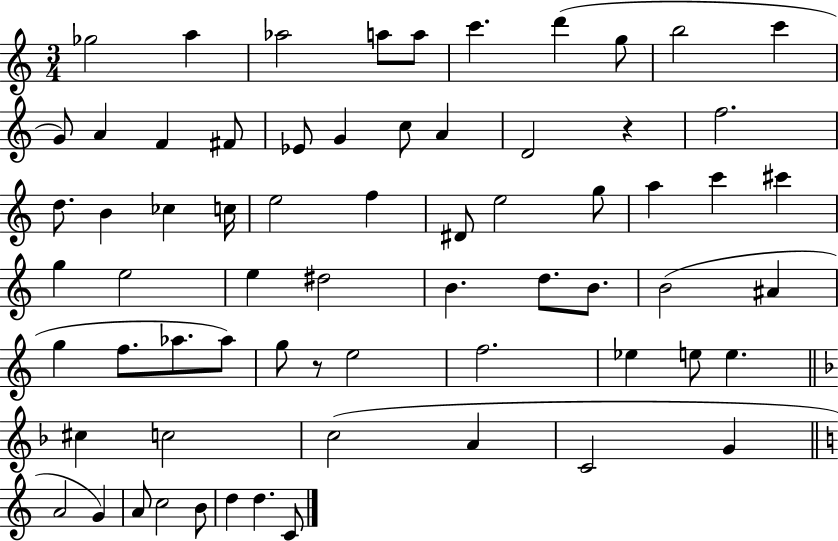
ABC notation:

X:1
T:
M:3/4
L:1/8
K:C
_g4 a2 | _a4 =a =a | c'3 (d'2 g | b4 c'2 |
G) A2 F2 ^F | _E G2 c A2 | D4 z2 | f6 |
d3/2 B2 _c2 =c/2 | e4 f2 | ^D e4 g | a2 c'2 ^c'2 |
g2 e4 | e2 ^d4 | B3 d3/2 B3/2 | (B4 ^A2 |
g2 f3/2 _a3/2 _a) | g z e4 | f6 | _e2 =e =e3 ||
K:F
^c2 =c4 | (c4 A2 | C4 G2 ||
K:Am
A4 G2) | A c4 B | d2 d3 C |]